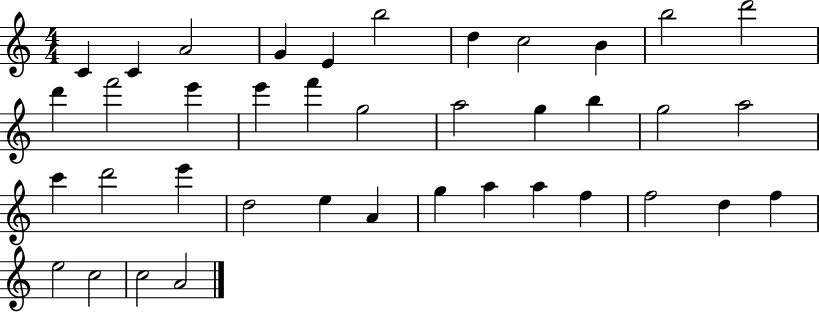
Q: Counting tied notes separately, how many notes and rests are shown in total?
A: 39